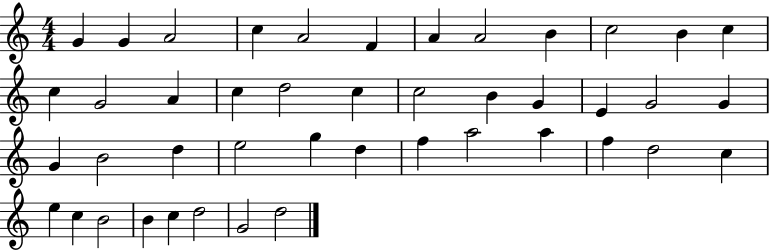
{
  \clef treble
  \numericTimeSignature
  \time 4/4
  \key c \major
  g'4 g'4 a'2 | c''4 a'2 f'4 | a'4 a'2 b'4 | c''2 b'4 c''4 | \break c''4 g'2 a'4 | c''4 d''2 c''4 | c''2 b'4 g'4 | e'4 g'2 g'4 | \break g'4 b'2 d''4 | e''2 g''4 d''4 | f''4 a''2 a''4 | f''4 d''2 c''4 | \break e''4 c''4 b'2 | b'4 c''4 d''2 | g'2 d''2 | \bar "|."
}